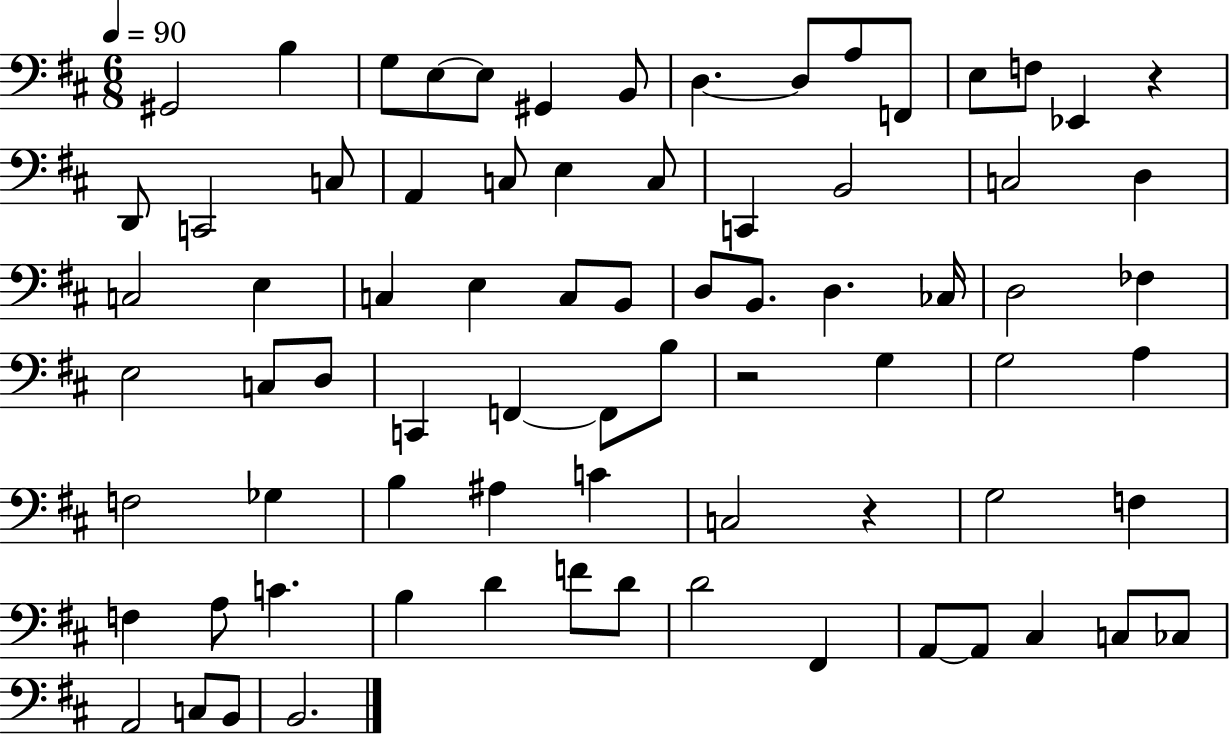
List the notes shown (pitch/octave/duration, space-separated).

G#2/h B3/q G3/e E3/e E3/e G#2/q B2/e D3/q. D3/e A3/e F2/e E3/e F3/e Eb2/q R/q D2/e C2/h C3/e A2/q C3/e E3/q C3/e C2/q B2/h C3/h D3/q C3/h E3/q C3/q E3/q C3/e B2/e D3/e B2/e. D3/q. Cb3/s D3/h Fb3/q E3/h C3/e D3/e C2/q F2/q F2/e B3/e R/h G3/q G3/h A3/q F3/h Gb3/q B3/q A#3/q C4/q C3/h R/q G3/h F3/q F3/q A3/e C4/q. B3/q D4/q F4/e D4/e D4/h F#2/q A2/e A2/e C#3/q C3/e Cb3/e A2/h C3/e B2/e B2/h.